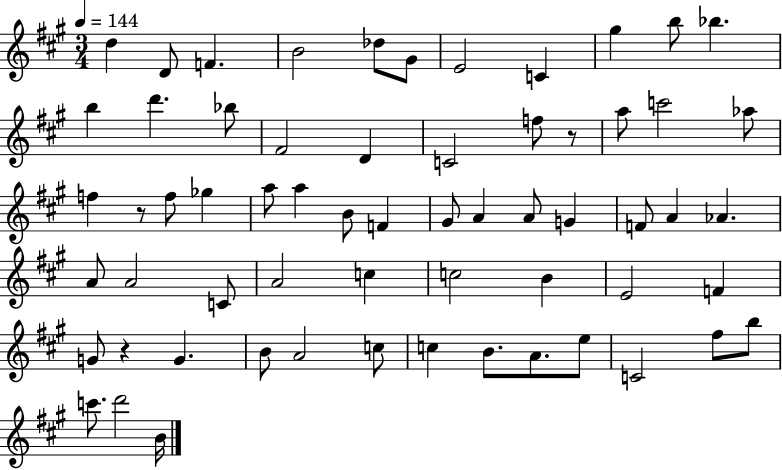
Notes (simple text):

D5/q D4/e F4/q. B4/h Db5/e G#4/e E4/h C4/q G#5/q B5/e Bb5/q. B5/q D6/q. Bb5/e F#4/h D4/q C4/h F5/e R/e A5/e C6/h Ab5/e F5/q R/e F5/e Gb5/q A5/e A5/q B4/e F4/q G#4/e A4/q A4/e G4/q F4/e A4/q Ab4/q. A4/e A4/h C4/e A4/h C5/q C5/h B4/q E4/h F4/q G4/e R/q G4/q. B4/e A4/h C5/e C5/q B4/e. A4/e. E5/e C4/h F#5/e B5/e C6/e. D6/h B4/s